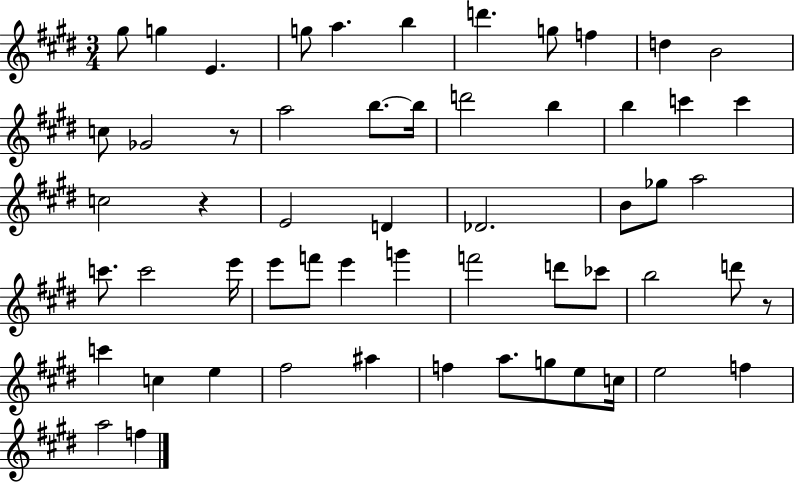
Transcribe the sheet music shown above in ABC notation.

X:1
T:
M:3/4
L:1/8
K:E
g =g2 E3 | =g a3 b2 | =d'3 =g =f2 | =d2 B4 |
=c _G4 z | a4 b3/2- b/2 | =d'4 b2 | b2 =c'2 =c'2 |
=c4 z2 | E4 =D2 | _D6 | B _g a4 |
=c'3/2 =c'4 e'/2 | e' =f' e'2 =g'2 | =f'4 =d' _c' | b4 =d' z |
=c'2 =c2 e2 | f4 ^a2 | =f2 a3/2 =g e =c/2 | e4 =f2 |
a4 =f2 |]